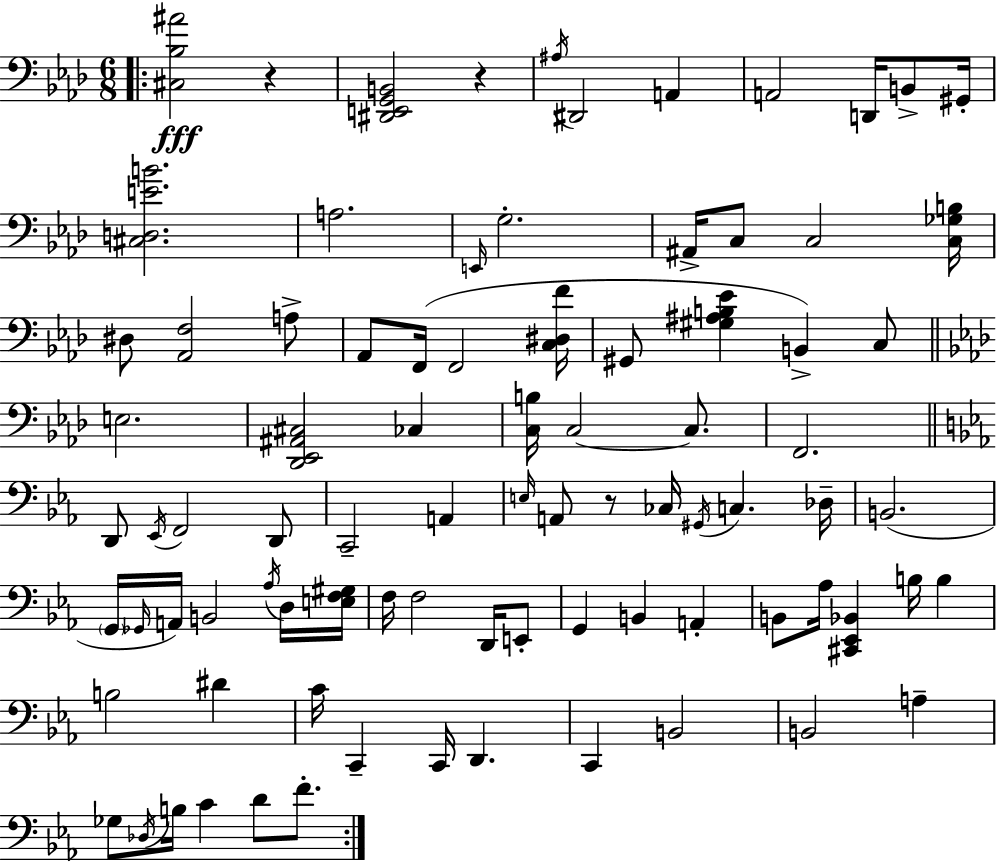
[C#3,Bb3,A#4]/h R/q [D#2,E2,G2,B2]/h R/q {A#3/s} D#2/h A2/q A2/h D2/s B2/e G#2/s [C#3,D3,E4,B4]/h. A3/h. {E2/s} G3/h. A#2/s C3/e C3/h [C3,Gb3,B3]/s D#3/e [Ab2,F3]/h A3/e Ab2/e F2/s F2/h [C3,D#3,F4]/s G#2/e [G#3,A#3,B3,Eb4]/q B2/q C3/e E3/h. [Db2,Eb2,A#2,C#3]/h Cb3/q [C3,B3]/s C3/h C3/e. F2/h. D2/e {Eb2/s} F2/h D2/e C2/h A2/q {E3/s} A2/e R/e Cb3/s {G#2/s} C3/q. Db3/s B2/h. G2/s {Gb2/s} A2/s B2/h {Ab3/s} D3/s [E3,F3,G#3]/s F3/s F3/h D2/s E2/e G2/q B2/q A2/q B2/e Ab3/s [C#2,Eb2,Bb2]/q B3/s B3/q B3/h D#4/q C4/s C2/q C2/s D2/q. C2/q B2/h B2/h A3/q Gb3/e {Db3/s} B3/s C4/q D4/e F4/e.